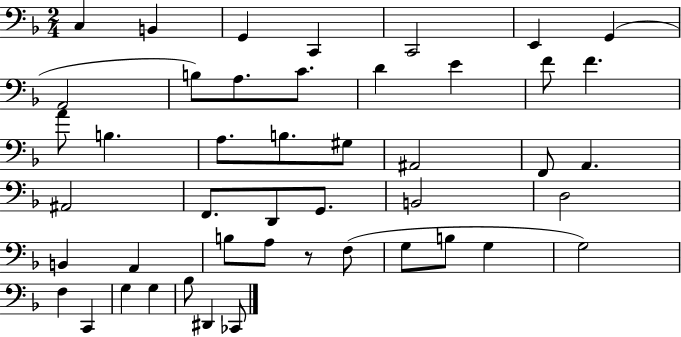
X:1
T:
M:2/4
L:1/8
K:F clef=bass
C,2 =B,,2 | G,,2 C,,2 | C,,4 | E,,2 (G,,2 |
A,,4 | =B,) A,3/2 C3/2 | D2 E2 | F F3 |
A =B,3 | A,3/2 =B,3/2 ^G, | ^A,,4 | F,, A,,3 |
^A,,4 | F,,3/2 D,, G,,3/2 | =B,,4 | D,4 |
=B,,2 A,,2 | =B, A, z (F, | G, =B, G,2 | G,4) |
F,2 C,,2 | G,2 G,2 | B, ^D,,2 _C,, |]